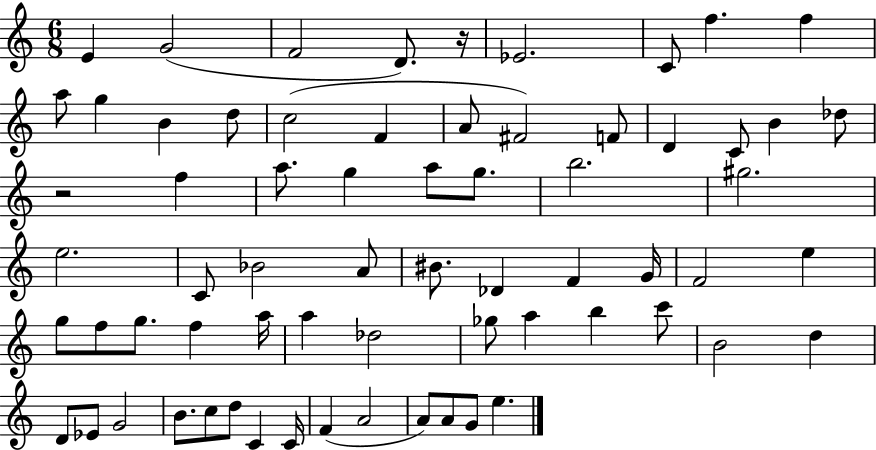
E4/q G4/h F4/h D4/e. R/s Eb4/h. C4/e F5/q. F5/q A5/e G5/q B4/q D5/e C5/h F4/q A4/e F#4/h F4/e D4/q C4/e B4/q Db5/e R/h F5/q A5/e. G5/q A5/e G5/e. B5/h. G#5/h. E5/h. C4/e Bb4/h A4/e B#4/e. Db4/q F4/q G4/s F4/h E5/q G5/e F5/e G5/e. F5/q A5/s A5/q Db5/h Gb5/e A5/q B5/q C6/e B4/h D5/q D4/e Eb4/e G4/h B4/e. C5/e D5/e C4/q C4/s F4/q A4/h A4/e A4/e G4/e E5/q.